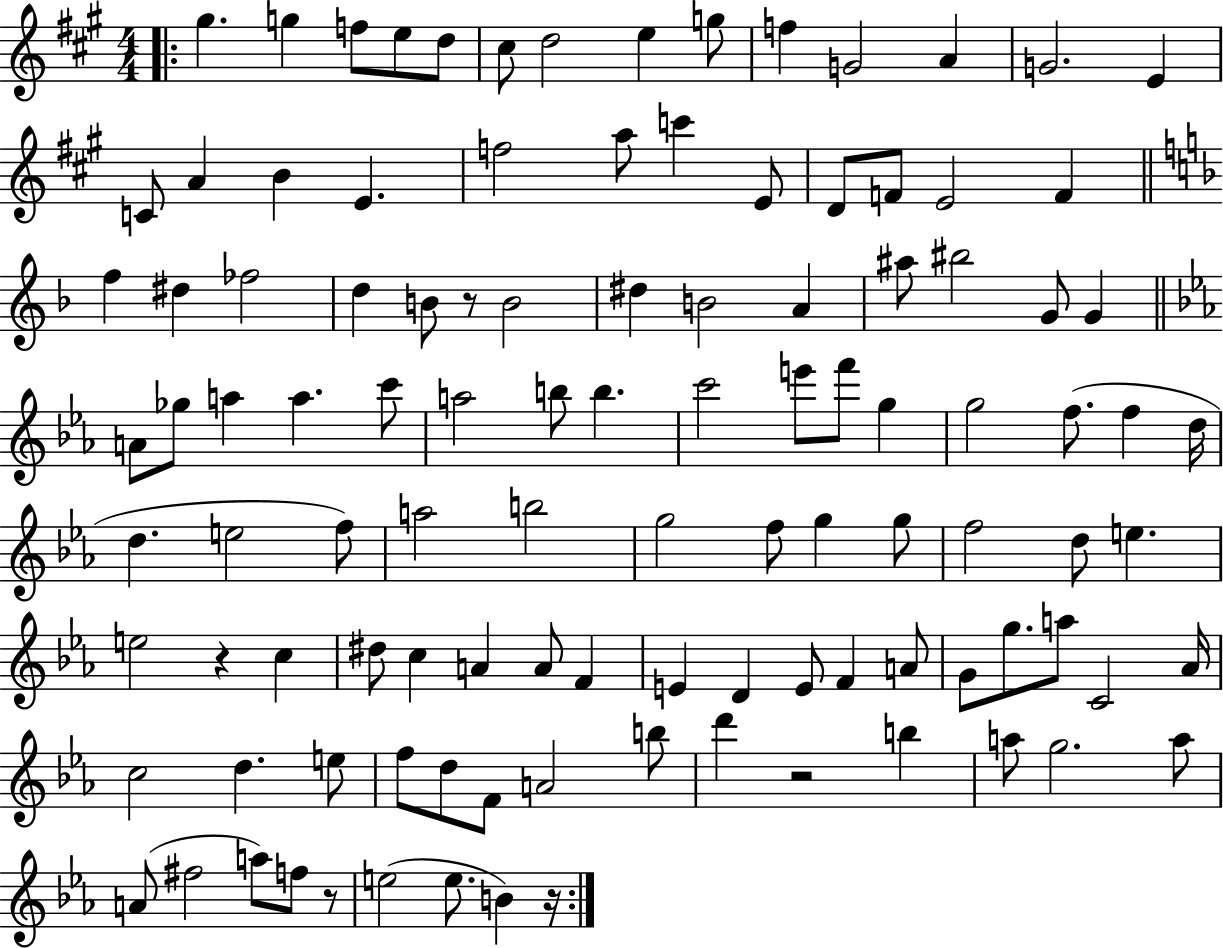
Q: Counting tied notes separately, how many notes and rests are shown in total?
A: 109